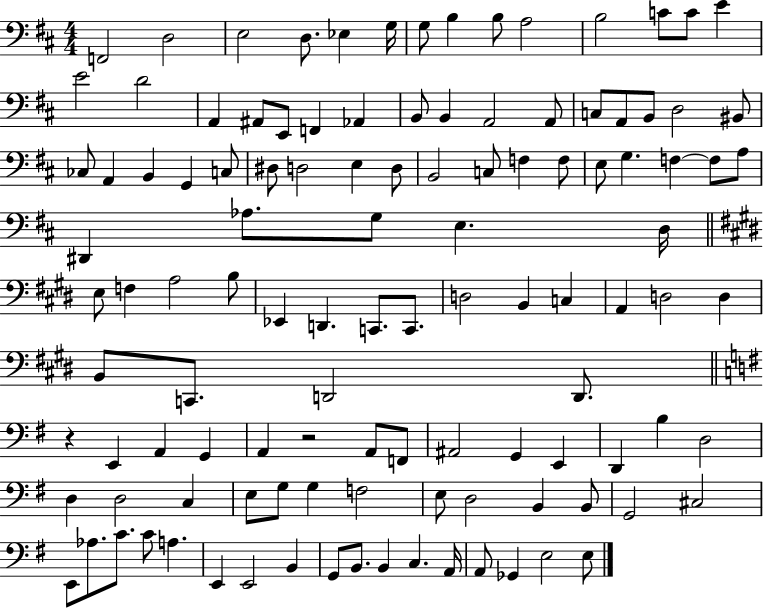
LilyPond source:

{
  \clef bass
  \numericTimeSignature
  \time 4/4
  \key d \major
  f,2 d2 | e2 d8. ees4 g16 | g8 b4 b8 a2 | b2 c'8 c'8 e'4 | \break e'2 d'2 | a,4 ais,8 e,8 f,4 aes,4 | b,8 b,4 a,2 a,8 | c8 a,8 b,8 d2 bis,8 | \break ces8 a,4 b,4 g,4 c8 | dis8 d2 e4 d8 | b,2 c8 f4 f8 | e8 g4. f4~ f8 a8 | \break dis,4 aes8. g8 e4. d16 | \bar "||" \break \key e \major e8 f4 a2 b8 | ees,4 d,4. c,8. c,8. | d2 b,4 c4 | a,4 d2 d4 | \break b,8 c,8. d,2 d,8. | \bar "||" \break \key g \major r4 e,4 a,4 g,4 | a,4 r2 a,8 f,8 | ais,2 g,4 e,4 | d,4 b4 d2 | \break d4 d2 c4 | e8 g8 g4 f2 | e8 d2 b,4 b,8 | g,2 cis2 | \break e,8 aes8. c'8. c'8 a4. | e,4 e,2 b,4 | g,8 b,8. b,4 c4. a,16 | a,8 ges,4 e2 e8 | \break \bar "|."
}